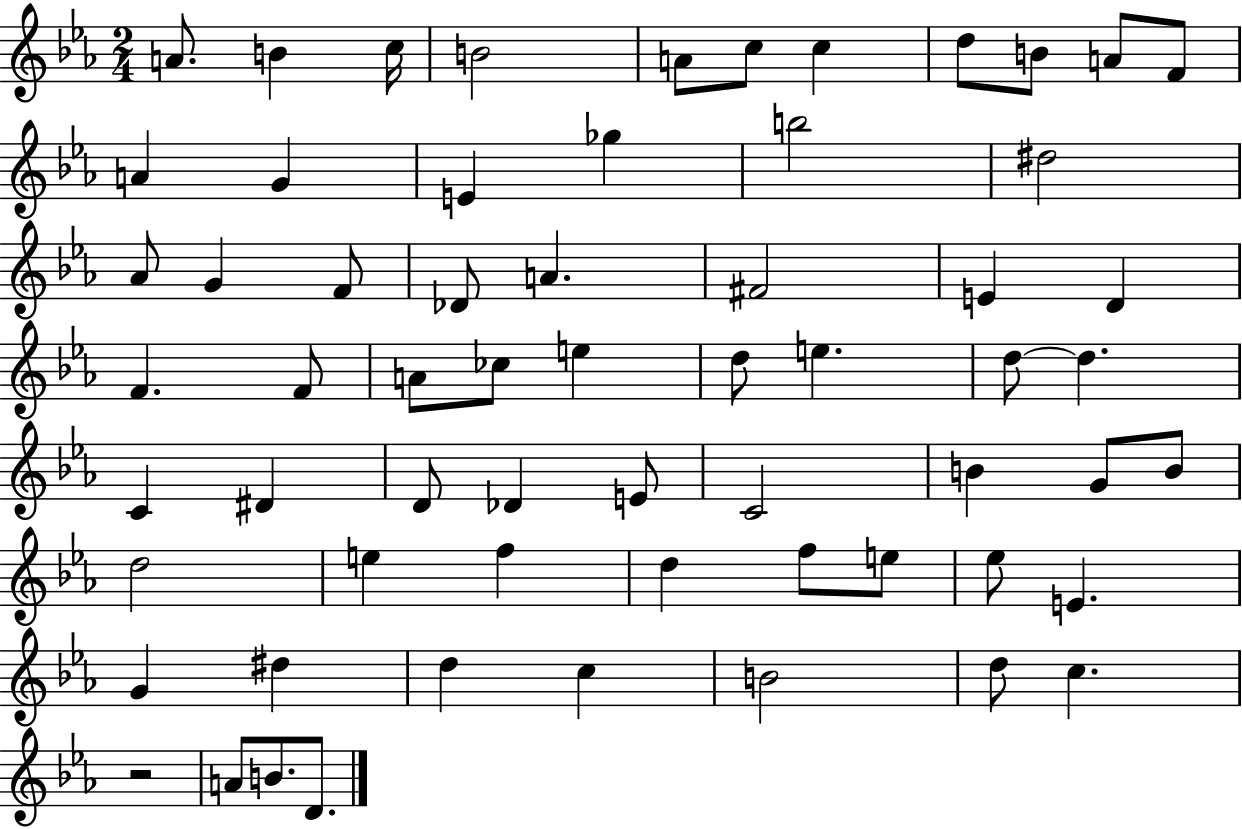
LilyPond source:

{
  \clef treble
  \numericTimeSignature
  \time 2/4
  \key ees \major
  a'8. b'4 c''16 | b'2 | a'8 c''8 c''4 | d''8 b'8 a'8 f'8 | \break a'4 g'4 | e'4 ges''4 | b''2 | dis''2 | \break aes'8 g'4 f'8 | des'8 a'4. | fis'2 | e'4 d'4 | \break f'4. f'8 | a'8 ces''8 e''4 | d''8 e''4. | d''8~ d''4. | \break c'4 dis'4 | d'8 des'4 e'8 | c'2 | b'4 g'8 b'8 | \break d''2 | e''4 f''4 | d''4 f''8 e''8 | ees''8 e'4. | \break g'4 dis''4 | d''4 c''4 | b'2 | d''8 c''4. | \break r2 | a'8 b'8. d'8. | \bar "|."
}